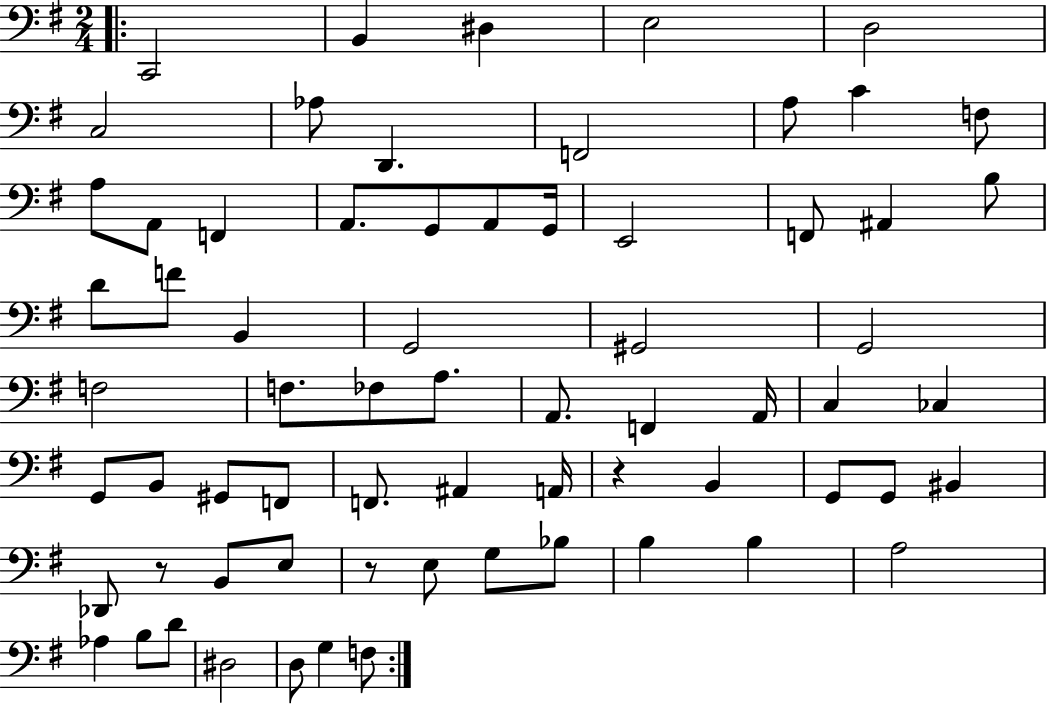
{
  \clef bass
  \numericTimeSignature
  \time 2/4
  \key g \major
  \repeat volta 2 { \bar ".|:" c,2 | b,4 dis4 | e2 | d2 | \break c2 | aes8 d,4. | f,2 | a8 c'4 f8 | \break a8 a,8 f,4 | a,8. g,8 a,8 g,16 | e,2 | f,8 ais,4 b8 | \break d'8 f'8 b,4 | g,2 | gis,2 | g,2 | \break f2 | f8. fes8 a8. | a,8. f,4 a,16 | c4 ces4 | \break g,8 b,8 gis,8 f,8 | f,8. ais,4 a,16 | r4 b,4 | g,8 g,8 bis,4 | \break des,8 r8 b,8 e8 | r8 e8 g8 bes8 | b4 b4 | a2 | \break aes4 b8 d'8 | dis2 | d8 g4 f8 | }
}